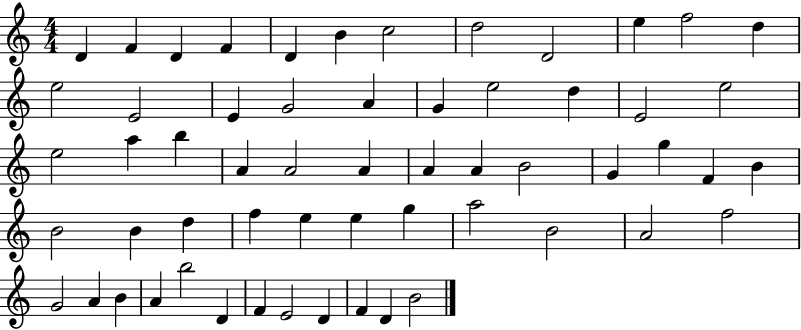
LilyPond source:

{
  \clef treble
  \numericTimeSignature
  \time 4/4
  \key c \major
  d'4 f'4 d'4 f'4 | d'4 b'4 c''2 | d''2 d'2 | e''4 f''2 d''4 | \break e''2 e'2 | e'4 g'2 a'4 | g'4 e''2 d''4 | e'2 e''2 | \break e''2 a''4 b''4 | a'4 a'2 a'4 | a'4 a'4 b'2 | g'4 g''4 f'4 b'4 | \break b'2 b'4 d''4 | f''4 e''4 e''4 g''4 | a''2 b'2 | a'2 f''2 | \break g'2 a'4 b'4 | a'4 b''2 d'4 | f'4 e'2 d'4 | f'4 d'4 b'2 | \break \bar "|."
}